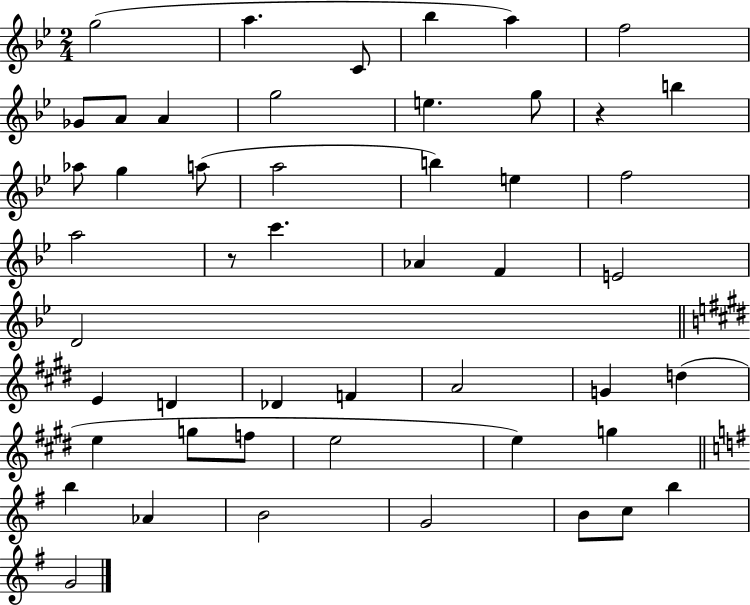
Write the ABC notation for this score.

X:1
T:
M:2/4
L:1/8
K:Bb
(g4 | a3 C | b2 a2) | f4 |
_G A A2 | g4 | =e3 g | z2 =b2 |
_a g2 (=a | a4 | =b2) =e2 | f4 |
a4 | z c'3 | _A2 F2 | =E4 |
D4 ||
K:E
E2 =D2 | _D2 =F2 | A4 | =G2 (=d2 |
e2 =g =f | e4 | e2) =g2 ||
K:G
b2 _A2 | B4 | G4 | B c b2 |
G4 |]